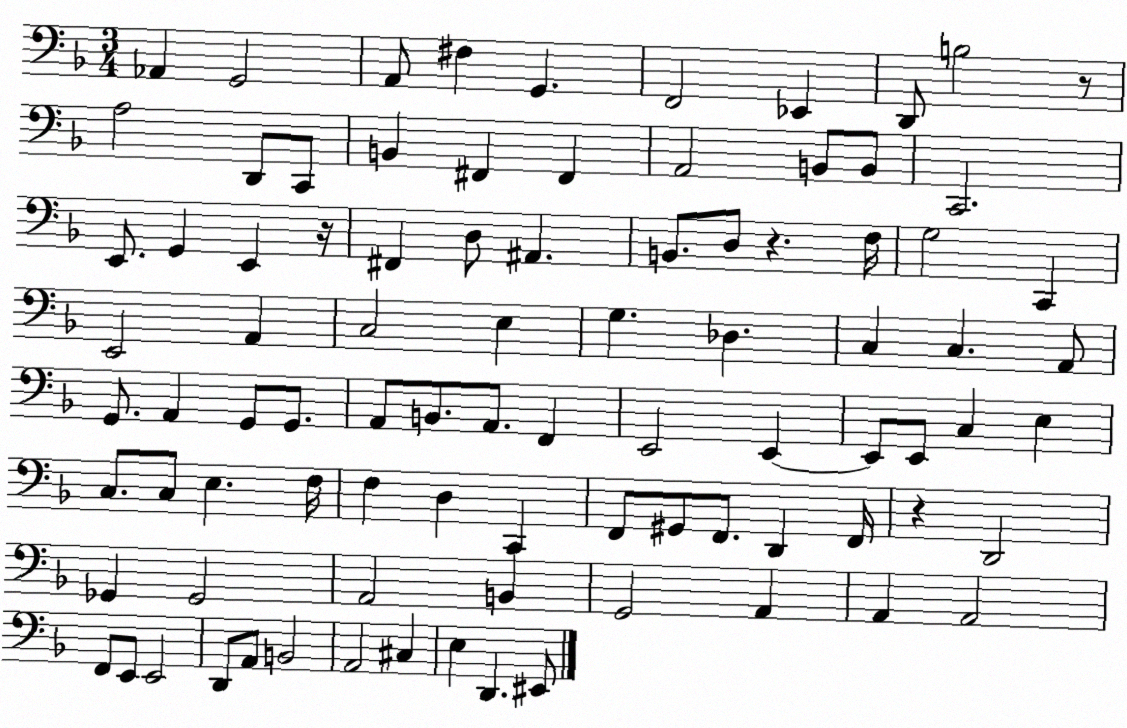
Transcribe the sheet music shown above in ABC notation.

X:1
T:
M:3/4
L:1/8
K:F clef=bass
_A,,2 G,,4 | A,, ^F,2 G,,3 | F,,4 _E,,2 | D,, =B,4 z |
A,4 D,, C,, | =B,,2 ^F,,2 ^F,,2 | A,,4 =B,, =B,, | C,,6 |
E,,3/2 G,,2 E,,2 z/2 | ^F,,2 D, ^A,,3 | =B,,3/2 D, z3 F,/2 | G,4 C,,2 |
E,,4 A,,2 | C,4 E,2 | G,3 _D,3 | C,2 C,3 A,, |
G,,3/2 A,,2 G,, G,,3/2 | A,, =B,,3/2 A,,3/2 F,,2 | E,,4 E,,2- | E,, E,, C,2 E,2 |
C,3/2 C, E,3 F,/2 | F,2 D,2 C,,2 | F,, ^G,, F,,3/2 D,,2 F,,/2 | z2 D,,4 |
_G,,2 _G,,4 | A,,4 =B,,2 | G,,4 A,,2 | A,,2 A,,4 |
F,, E,, E,,4 | D,, A,, =B,,4 | A,,4 ^C,2 | E,2 D,,3 ^E,, |]